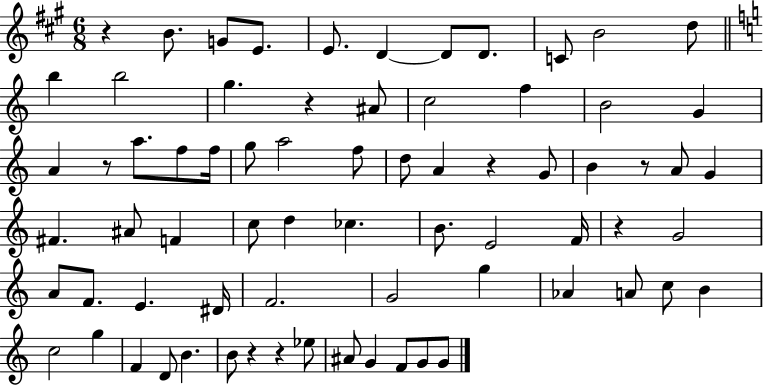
{
  \clef treble
  \numericTimeSignature
  \time 6/8
  \key a \major
  r4 b'8. g'8 e'8. | e'8. d'4~ d'8 d'8. | c'8 b'2 d''8 | \bar "||" \break \key c \major b''4 b''2 | g''4. r4 ais'8 | c''2 f''4 | b'2 g'4 | \break a'4 r8 a''8. f''8 f''16 | g''8 a''2 f''8 | d''8 a'4 r4 g'8 | b'4 r8 a'8 g'4 | \break fis'4. ais'8 f'4 | c''8 d''4 ces''4. | b'8. e'2 f'16 | r4 g'2 | \break a'8 f'8. e'4. dis'16 | f'2. | g'2 g''4 | aes'4 a'8 c''8 b'4 | \break c''2 g''4 | f'4 d'8 b'4. | b'8 r4 r4 ees''8 | ais'8 g'4 f'8 g'8 g'8 | \break \bar "|."
}